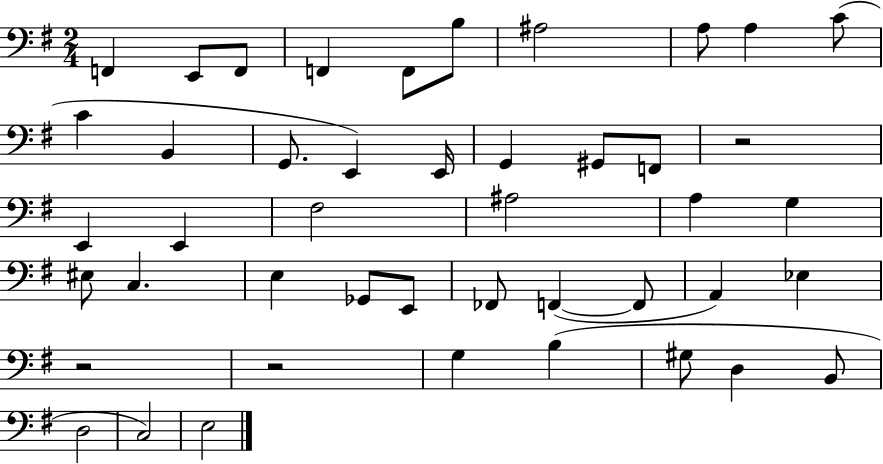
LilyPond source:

{
  \clef bass
  \numericTimeSignature
  \time 2/4
  \key g \major
  f,4 e,8 f,8 | f,4 f,8 b8 | ais2 | a8 a4 c'8( | \break c'4 b,4 | g,8. e,4) e,16 | g,4 gis,8 f,8 | r2 | \break e,4 e,4 | fis2 | ais2 | a4 g4 | \break eis8 c4. | e4 ges,8 e,8 | fes,8 f,4~( f,8 | a,4) ees4 | \break r2 | r2 | g4 b4( | gis8 d4 b,8 | \break d2 | c2) | e2 | \bar "|."
}